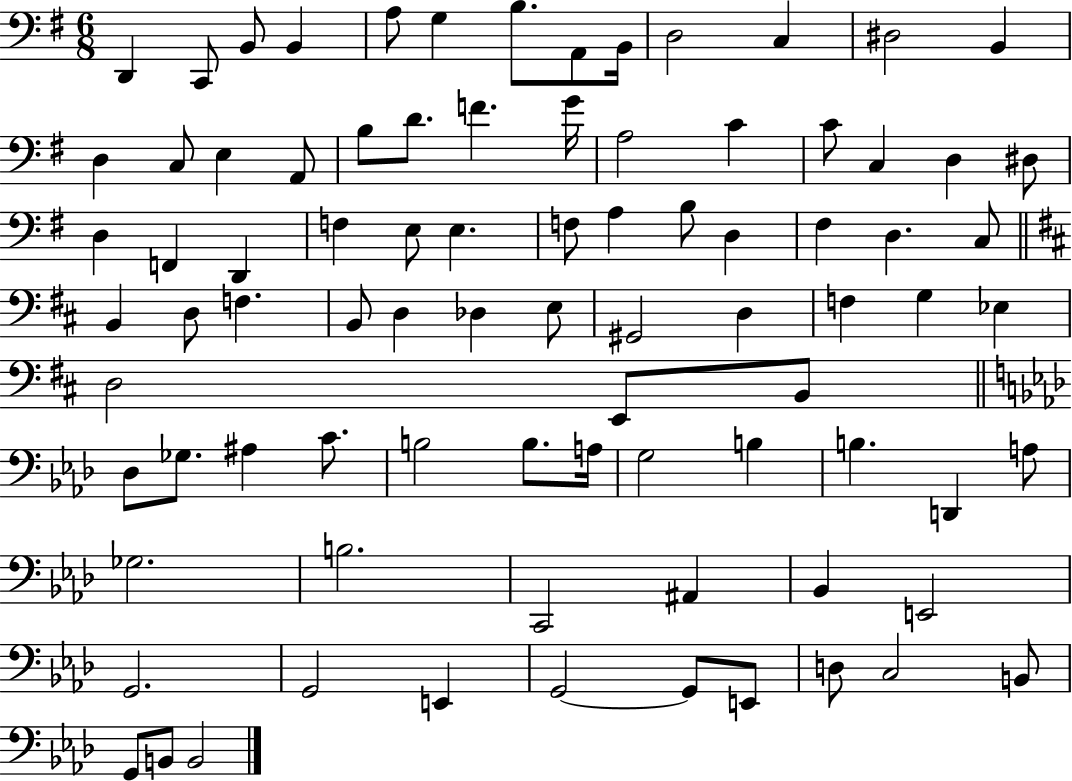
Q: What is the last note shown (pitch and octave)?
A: B2